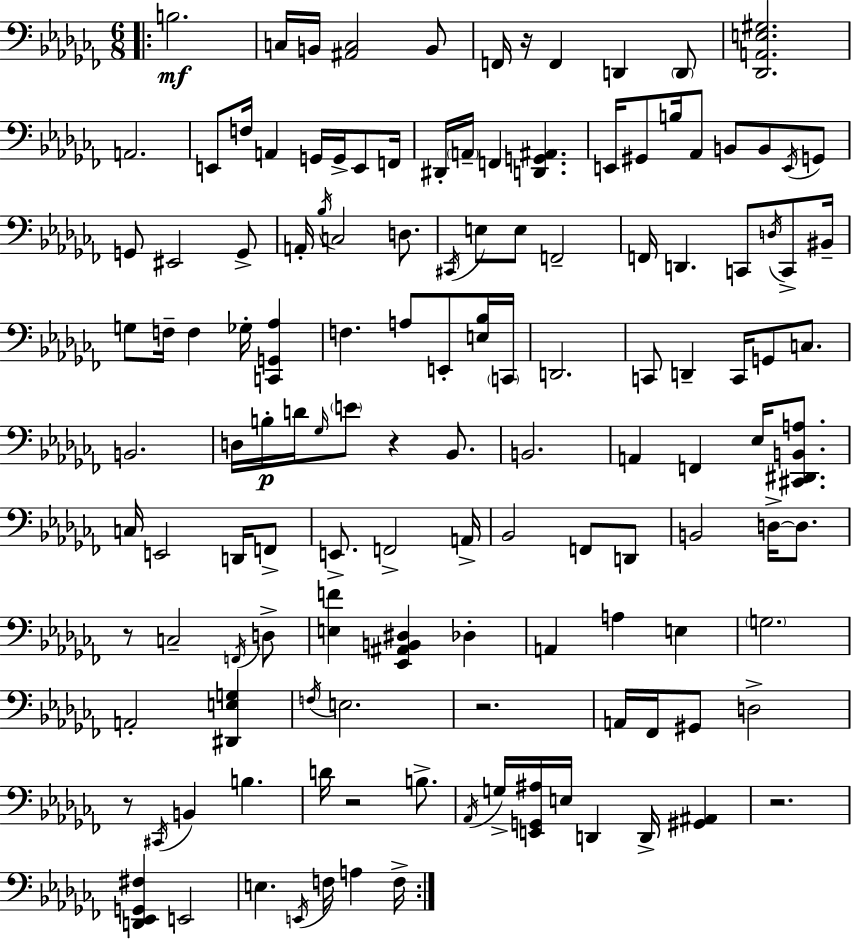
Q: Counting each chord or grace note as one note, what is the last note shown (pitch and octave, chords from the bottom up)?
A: F3